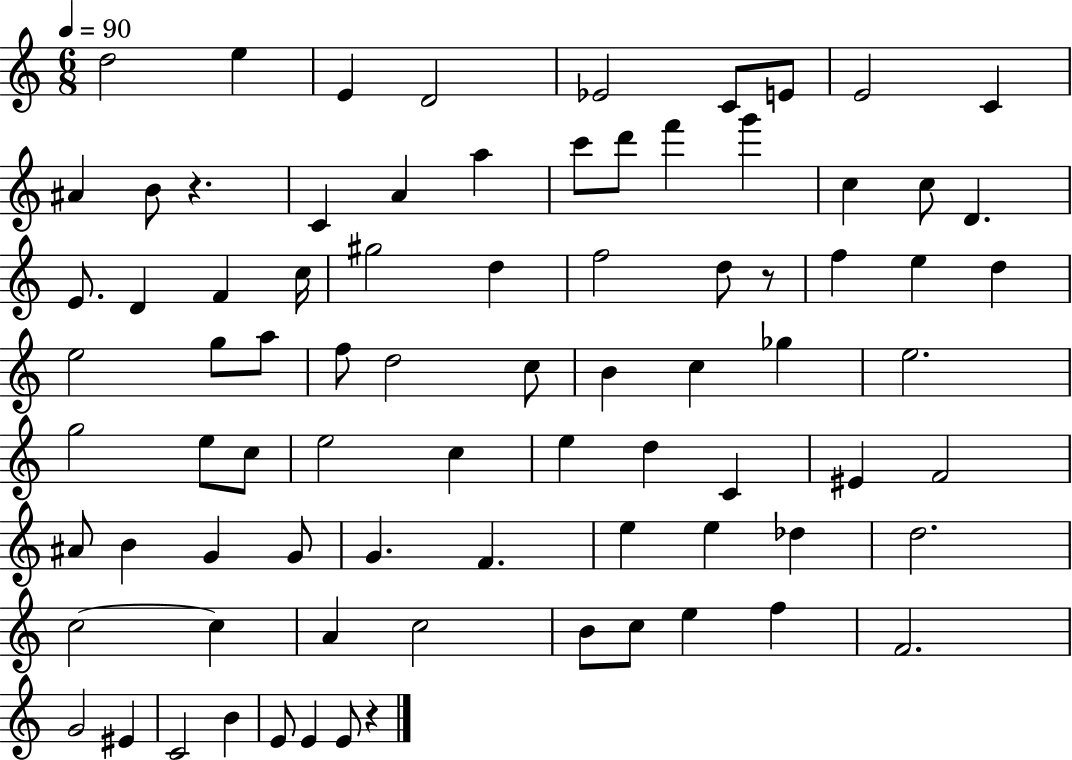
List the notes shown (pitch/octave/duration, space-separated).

D5/h E5/q E4/q D4/h Eb4/h C4/e E4/e E4/h C4/q A#4/q B4/e R/q. C4/q A4/q A5/q C6/e D6/e F6/q G6/q C5/q C5/e D4/q. E4/e. D4/q F4/q C5/s G#5/h D5/q F5/h D5/e R/e F5/q E5/q D5/q E5/h G5/e A5/e F5/e D5/h C5/e B4/q C5/q Gb5/q E5/h. G5/h E5/e C5/e E5/h C5/q E5/q D5/q C4/q E#4/q F4/h A#4/e B4/q G4/q G4/e G4/q. F4/q. E5/q E5/q Db5/q D5/h. C5/h C5/q A4/q C5/h B4/e C5/e E5/q F5/q F4/h. G4/h E#4/q C4/h B4/q E4/e E4/q E4/e R/q